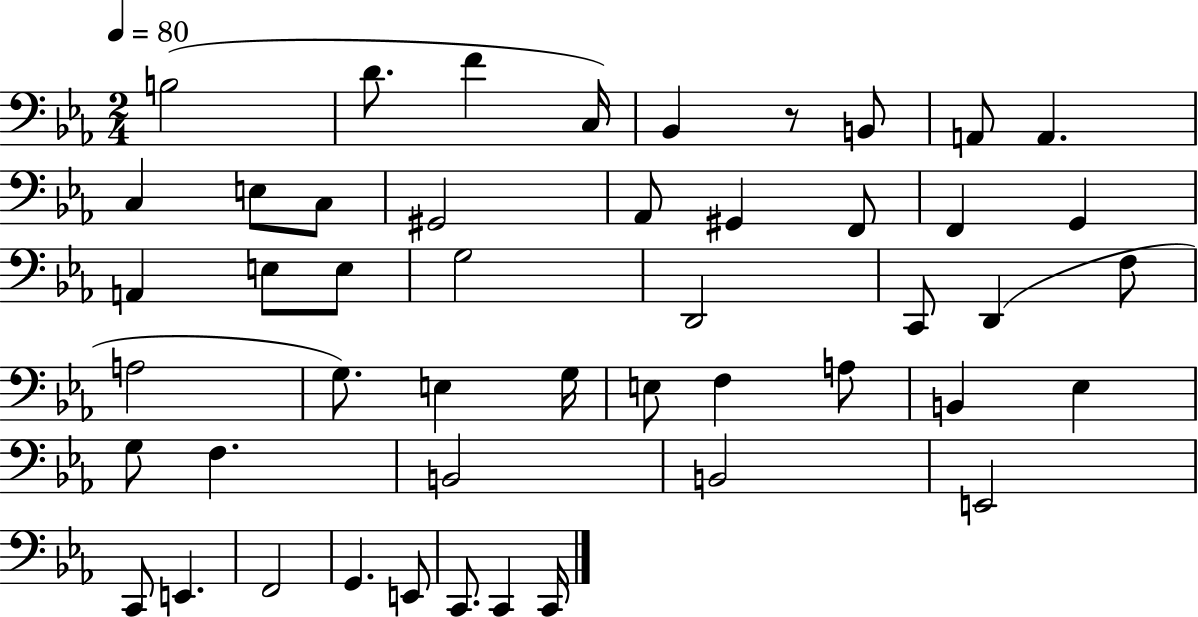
B3/h D4/e. F4/q C3/s Bb2/q R/e B2/e A2/e A2/q. C3/q E3/e C3/e G#2/h Ab2/e G#2/q F2/e F2/q G2/q A2/q E3/e E3/e G3/h D2/h C2/e D2/q F3/e A3/h G3/e. E3/q G3/s E3/e F3/q A3/e B2/q Eb3/q G3/e F3/q. B2/h B2/h E2/h C2/e E2/q. F2/h G2/q. E2/e C2/e. C2/q C2/s